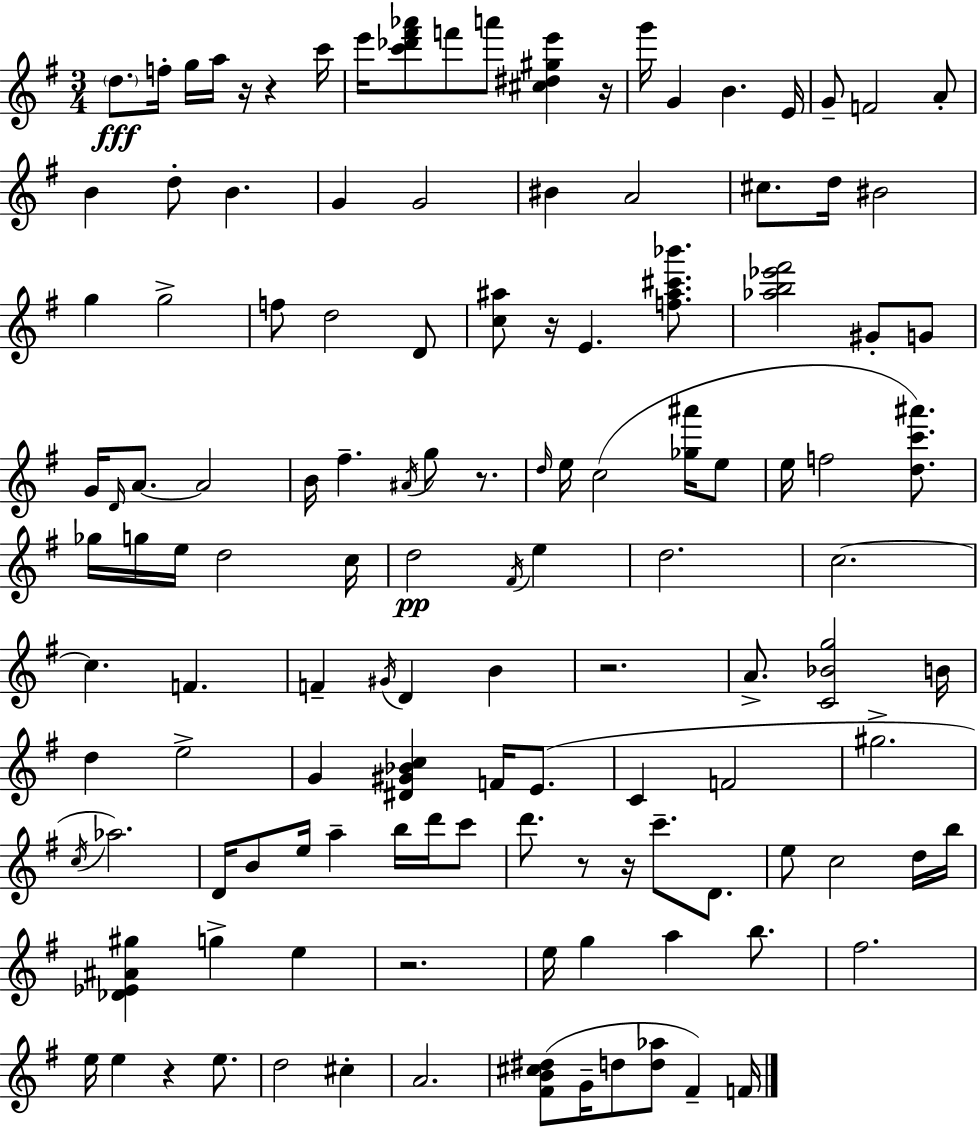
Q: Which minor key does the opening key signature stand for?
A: E minor